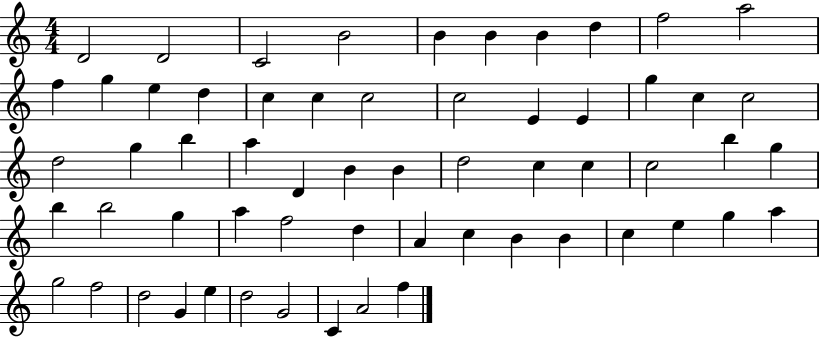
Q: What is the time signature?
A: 4/4